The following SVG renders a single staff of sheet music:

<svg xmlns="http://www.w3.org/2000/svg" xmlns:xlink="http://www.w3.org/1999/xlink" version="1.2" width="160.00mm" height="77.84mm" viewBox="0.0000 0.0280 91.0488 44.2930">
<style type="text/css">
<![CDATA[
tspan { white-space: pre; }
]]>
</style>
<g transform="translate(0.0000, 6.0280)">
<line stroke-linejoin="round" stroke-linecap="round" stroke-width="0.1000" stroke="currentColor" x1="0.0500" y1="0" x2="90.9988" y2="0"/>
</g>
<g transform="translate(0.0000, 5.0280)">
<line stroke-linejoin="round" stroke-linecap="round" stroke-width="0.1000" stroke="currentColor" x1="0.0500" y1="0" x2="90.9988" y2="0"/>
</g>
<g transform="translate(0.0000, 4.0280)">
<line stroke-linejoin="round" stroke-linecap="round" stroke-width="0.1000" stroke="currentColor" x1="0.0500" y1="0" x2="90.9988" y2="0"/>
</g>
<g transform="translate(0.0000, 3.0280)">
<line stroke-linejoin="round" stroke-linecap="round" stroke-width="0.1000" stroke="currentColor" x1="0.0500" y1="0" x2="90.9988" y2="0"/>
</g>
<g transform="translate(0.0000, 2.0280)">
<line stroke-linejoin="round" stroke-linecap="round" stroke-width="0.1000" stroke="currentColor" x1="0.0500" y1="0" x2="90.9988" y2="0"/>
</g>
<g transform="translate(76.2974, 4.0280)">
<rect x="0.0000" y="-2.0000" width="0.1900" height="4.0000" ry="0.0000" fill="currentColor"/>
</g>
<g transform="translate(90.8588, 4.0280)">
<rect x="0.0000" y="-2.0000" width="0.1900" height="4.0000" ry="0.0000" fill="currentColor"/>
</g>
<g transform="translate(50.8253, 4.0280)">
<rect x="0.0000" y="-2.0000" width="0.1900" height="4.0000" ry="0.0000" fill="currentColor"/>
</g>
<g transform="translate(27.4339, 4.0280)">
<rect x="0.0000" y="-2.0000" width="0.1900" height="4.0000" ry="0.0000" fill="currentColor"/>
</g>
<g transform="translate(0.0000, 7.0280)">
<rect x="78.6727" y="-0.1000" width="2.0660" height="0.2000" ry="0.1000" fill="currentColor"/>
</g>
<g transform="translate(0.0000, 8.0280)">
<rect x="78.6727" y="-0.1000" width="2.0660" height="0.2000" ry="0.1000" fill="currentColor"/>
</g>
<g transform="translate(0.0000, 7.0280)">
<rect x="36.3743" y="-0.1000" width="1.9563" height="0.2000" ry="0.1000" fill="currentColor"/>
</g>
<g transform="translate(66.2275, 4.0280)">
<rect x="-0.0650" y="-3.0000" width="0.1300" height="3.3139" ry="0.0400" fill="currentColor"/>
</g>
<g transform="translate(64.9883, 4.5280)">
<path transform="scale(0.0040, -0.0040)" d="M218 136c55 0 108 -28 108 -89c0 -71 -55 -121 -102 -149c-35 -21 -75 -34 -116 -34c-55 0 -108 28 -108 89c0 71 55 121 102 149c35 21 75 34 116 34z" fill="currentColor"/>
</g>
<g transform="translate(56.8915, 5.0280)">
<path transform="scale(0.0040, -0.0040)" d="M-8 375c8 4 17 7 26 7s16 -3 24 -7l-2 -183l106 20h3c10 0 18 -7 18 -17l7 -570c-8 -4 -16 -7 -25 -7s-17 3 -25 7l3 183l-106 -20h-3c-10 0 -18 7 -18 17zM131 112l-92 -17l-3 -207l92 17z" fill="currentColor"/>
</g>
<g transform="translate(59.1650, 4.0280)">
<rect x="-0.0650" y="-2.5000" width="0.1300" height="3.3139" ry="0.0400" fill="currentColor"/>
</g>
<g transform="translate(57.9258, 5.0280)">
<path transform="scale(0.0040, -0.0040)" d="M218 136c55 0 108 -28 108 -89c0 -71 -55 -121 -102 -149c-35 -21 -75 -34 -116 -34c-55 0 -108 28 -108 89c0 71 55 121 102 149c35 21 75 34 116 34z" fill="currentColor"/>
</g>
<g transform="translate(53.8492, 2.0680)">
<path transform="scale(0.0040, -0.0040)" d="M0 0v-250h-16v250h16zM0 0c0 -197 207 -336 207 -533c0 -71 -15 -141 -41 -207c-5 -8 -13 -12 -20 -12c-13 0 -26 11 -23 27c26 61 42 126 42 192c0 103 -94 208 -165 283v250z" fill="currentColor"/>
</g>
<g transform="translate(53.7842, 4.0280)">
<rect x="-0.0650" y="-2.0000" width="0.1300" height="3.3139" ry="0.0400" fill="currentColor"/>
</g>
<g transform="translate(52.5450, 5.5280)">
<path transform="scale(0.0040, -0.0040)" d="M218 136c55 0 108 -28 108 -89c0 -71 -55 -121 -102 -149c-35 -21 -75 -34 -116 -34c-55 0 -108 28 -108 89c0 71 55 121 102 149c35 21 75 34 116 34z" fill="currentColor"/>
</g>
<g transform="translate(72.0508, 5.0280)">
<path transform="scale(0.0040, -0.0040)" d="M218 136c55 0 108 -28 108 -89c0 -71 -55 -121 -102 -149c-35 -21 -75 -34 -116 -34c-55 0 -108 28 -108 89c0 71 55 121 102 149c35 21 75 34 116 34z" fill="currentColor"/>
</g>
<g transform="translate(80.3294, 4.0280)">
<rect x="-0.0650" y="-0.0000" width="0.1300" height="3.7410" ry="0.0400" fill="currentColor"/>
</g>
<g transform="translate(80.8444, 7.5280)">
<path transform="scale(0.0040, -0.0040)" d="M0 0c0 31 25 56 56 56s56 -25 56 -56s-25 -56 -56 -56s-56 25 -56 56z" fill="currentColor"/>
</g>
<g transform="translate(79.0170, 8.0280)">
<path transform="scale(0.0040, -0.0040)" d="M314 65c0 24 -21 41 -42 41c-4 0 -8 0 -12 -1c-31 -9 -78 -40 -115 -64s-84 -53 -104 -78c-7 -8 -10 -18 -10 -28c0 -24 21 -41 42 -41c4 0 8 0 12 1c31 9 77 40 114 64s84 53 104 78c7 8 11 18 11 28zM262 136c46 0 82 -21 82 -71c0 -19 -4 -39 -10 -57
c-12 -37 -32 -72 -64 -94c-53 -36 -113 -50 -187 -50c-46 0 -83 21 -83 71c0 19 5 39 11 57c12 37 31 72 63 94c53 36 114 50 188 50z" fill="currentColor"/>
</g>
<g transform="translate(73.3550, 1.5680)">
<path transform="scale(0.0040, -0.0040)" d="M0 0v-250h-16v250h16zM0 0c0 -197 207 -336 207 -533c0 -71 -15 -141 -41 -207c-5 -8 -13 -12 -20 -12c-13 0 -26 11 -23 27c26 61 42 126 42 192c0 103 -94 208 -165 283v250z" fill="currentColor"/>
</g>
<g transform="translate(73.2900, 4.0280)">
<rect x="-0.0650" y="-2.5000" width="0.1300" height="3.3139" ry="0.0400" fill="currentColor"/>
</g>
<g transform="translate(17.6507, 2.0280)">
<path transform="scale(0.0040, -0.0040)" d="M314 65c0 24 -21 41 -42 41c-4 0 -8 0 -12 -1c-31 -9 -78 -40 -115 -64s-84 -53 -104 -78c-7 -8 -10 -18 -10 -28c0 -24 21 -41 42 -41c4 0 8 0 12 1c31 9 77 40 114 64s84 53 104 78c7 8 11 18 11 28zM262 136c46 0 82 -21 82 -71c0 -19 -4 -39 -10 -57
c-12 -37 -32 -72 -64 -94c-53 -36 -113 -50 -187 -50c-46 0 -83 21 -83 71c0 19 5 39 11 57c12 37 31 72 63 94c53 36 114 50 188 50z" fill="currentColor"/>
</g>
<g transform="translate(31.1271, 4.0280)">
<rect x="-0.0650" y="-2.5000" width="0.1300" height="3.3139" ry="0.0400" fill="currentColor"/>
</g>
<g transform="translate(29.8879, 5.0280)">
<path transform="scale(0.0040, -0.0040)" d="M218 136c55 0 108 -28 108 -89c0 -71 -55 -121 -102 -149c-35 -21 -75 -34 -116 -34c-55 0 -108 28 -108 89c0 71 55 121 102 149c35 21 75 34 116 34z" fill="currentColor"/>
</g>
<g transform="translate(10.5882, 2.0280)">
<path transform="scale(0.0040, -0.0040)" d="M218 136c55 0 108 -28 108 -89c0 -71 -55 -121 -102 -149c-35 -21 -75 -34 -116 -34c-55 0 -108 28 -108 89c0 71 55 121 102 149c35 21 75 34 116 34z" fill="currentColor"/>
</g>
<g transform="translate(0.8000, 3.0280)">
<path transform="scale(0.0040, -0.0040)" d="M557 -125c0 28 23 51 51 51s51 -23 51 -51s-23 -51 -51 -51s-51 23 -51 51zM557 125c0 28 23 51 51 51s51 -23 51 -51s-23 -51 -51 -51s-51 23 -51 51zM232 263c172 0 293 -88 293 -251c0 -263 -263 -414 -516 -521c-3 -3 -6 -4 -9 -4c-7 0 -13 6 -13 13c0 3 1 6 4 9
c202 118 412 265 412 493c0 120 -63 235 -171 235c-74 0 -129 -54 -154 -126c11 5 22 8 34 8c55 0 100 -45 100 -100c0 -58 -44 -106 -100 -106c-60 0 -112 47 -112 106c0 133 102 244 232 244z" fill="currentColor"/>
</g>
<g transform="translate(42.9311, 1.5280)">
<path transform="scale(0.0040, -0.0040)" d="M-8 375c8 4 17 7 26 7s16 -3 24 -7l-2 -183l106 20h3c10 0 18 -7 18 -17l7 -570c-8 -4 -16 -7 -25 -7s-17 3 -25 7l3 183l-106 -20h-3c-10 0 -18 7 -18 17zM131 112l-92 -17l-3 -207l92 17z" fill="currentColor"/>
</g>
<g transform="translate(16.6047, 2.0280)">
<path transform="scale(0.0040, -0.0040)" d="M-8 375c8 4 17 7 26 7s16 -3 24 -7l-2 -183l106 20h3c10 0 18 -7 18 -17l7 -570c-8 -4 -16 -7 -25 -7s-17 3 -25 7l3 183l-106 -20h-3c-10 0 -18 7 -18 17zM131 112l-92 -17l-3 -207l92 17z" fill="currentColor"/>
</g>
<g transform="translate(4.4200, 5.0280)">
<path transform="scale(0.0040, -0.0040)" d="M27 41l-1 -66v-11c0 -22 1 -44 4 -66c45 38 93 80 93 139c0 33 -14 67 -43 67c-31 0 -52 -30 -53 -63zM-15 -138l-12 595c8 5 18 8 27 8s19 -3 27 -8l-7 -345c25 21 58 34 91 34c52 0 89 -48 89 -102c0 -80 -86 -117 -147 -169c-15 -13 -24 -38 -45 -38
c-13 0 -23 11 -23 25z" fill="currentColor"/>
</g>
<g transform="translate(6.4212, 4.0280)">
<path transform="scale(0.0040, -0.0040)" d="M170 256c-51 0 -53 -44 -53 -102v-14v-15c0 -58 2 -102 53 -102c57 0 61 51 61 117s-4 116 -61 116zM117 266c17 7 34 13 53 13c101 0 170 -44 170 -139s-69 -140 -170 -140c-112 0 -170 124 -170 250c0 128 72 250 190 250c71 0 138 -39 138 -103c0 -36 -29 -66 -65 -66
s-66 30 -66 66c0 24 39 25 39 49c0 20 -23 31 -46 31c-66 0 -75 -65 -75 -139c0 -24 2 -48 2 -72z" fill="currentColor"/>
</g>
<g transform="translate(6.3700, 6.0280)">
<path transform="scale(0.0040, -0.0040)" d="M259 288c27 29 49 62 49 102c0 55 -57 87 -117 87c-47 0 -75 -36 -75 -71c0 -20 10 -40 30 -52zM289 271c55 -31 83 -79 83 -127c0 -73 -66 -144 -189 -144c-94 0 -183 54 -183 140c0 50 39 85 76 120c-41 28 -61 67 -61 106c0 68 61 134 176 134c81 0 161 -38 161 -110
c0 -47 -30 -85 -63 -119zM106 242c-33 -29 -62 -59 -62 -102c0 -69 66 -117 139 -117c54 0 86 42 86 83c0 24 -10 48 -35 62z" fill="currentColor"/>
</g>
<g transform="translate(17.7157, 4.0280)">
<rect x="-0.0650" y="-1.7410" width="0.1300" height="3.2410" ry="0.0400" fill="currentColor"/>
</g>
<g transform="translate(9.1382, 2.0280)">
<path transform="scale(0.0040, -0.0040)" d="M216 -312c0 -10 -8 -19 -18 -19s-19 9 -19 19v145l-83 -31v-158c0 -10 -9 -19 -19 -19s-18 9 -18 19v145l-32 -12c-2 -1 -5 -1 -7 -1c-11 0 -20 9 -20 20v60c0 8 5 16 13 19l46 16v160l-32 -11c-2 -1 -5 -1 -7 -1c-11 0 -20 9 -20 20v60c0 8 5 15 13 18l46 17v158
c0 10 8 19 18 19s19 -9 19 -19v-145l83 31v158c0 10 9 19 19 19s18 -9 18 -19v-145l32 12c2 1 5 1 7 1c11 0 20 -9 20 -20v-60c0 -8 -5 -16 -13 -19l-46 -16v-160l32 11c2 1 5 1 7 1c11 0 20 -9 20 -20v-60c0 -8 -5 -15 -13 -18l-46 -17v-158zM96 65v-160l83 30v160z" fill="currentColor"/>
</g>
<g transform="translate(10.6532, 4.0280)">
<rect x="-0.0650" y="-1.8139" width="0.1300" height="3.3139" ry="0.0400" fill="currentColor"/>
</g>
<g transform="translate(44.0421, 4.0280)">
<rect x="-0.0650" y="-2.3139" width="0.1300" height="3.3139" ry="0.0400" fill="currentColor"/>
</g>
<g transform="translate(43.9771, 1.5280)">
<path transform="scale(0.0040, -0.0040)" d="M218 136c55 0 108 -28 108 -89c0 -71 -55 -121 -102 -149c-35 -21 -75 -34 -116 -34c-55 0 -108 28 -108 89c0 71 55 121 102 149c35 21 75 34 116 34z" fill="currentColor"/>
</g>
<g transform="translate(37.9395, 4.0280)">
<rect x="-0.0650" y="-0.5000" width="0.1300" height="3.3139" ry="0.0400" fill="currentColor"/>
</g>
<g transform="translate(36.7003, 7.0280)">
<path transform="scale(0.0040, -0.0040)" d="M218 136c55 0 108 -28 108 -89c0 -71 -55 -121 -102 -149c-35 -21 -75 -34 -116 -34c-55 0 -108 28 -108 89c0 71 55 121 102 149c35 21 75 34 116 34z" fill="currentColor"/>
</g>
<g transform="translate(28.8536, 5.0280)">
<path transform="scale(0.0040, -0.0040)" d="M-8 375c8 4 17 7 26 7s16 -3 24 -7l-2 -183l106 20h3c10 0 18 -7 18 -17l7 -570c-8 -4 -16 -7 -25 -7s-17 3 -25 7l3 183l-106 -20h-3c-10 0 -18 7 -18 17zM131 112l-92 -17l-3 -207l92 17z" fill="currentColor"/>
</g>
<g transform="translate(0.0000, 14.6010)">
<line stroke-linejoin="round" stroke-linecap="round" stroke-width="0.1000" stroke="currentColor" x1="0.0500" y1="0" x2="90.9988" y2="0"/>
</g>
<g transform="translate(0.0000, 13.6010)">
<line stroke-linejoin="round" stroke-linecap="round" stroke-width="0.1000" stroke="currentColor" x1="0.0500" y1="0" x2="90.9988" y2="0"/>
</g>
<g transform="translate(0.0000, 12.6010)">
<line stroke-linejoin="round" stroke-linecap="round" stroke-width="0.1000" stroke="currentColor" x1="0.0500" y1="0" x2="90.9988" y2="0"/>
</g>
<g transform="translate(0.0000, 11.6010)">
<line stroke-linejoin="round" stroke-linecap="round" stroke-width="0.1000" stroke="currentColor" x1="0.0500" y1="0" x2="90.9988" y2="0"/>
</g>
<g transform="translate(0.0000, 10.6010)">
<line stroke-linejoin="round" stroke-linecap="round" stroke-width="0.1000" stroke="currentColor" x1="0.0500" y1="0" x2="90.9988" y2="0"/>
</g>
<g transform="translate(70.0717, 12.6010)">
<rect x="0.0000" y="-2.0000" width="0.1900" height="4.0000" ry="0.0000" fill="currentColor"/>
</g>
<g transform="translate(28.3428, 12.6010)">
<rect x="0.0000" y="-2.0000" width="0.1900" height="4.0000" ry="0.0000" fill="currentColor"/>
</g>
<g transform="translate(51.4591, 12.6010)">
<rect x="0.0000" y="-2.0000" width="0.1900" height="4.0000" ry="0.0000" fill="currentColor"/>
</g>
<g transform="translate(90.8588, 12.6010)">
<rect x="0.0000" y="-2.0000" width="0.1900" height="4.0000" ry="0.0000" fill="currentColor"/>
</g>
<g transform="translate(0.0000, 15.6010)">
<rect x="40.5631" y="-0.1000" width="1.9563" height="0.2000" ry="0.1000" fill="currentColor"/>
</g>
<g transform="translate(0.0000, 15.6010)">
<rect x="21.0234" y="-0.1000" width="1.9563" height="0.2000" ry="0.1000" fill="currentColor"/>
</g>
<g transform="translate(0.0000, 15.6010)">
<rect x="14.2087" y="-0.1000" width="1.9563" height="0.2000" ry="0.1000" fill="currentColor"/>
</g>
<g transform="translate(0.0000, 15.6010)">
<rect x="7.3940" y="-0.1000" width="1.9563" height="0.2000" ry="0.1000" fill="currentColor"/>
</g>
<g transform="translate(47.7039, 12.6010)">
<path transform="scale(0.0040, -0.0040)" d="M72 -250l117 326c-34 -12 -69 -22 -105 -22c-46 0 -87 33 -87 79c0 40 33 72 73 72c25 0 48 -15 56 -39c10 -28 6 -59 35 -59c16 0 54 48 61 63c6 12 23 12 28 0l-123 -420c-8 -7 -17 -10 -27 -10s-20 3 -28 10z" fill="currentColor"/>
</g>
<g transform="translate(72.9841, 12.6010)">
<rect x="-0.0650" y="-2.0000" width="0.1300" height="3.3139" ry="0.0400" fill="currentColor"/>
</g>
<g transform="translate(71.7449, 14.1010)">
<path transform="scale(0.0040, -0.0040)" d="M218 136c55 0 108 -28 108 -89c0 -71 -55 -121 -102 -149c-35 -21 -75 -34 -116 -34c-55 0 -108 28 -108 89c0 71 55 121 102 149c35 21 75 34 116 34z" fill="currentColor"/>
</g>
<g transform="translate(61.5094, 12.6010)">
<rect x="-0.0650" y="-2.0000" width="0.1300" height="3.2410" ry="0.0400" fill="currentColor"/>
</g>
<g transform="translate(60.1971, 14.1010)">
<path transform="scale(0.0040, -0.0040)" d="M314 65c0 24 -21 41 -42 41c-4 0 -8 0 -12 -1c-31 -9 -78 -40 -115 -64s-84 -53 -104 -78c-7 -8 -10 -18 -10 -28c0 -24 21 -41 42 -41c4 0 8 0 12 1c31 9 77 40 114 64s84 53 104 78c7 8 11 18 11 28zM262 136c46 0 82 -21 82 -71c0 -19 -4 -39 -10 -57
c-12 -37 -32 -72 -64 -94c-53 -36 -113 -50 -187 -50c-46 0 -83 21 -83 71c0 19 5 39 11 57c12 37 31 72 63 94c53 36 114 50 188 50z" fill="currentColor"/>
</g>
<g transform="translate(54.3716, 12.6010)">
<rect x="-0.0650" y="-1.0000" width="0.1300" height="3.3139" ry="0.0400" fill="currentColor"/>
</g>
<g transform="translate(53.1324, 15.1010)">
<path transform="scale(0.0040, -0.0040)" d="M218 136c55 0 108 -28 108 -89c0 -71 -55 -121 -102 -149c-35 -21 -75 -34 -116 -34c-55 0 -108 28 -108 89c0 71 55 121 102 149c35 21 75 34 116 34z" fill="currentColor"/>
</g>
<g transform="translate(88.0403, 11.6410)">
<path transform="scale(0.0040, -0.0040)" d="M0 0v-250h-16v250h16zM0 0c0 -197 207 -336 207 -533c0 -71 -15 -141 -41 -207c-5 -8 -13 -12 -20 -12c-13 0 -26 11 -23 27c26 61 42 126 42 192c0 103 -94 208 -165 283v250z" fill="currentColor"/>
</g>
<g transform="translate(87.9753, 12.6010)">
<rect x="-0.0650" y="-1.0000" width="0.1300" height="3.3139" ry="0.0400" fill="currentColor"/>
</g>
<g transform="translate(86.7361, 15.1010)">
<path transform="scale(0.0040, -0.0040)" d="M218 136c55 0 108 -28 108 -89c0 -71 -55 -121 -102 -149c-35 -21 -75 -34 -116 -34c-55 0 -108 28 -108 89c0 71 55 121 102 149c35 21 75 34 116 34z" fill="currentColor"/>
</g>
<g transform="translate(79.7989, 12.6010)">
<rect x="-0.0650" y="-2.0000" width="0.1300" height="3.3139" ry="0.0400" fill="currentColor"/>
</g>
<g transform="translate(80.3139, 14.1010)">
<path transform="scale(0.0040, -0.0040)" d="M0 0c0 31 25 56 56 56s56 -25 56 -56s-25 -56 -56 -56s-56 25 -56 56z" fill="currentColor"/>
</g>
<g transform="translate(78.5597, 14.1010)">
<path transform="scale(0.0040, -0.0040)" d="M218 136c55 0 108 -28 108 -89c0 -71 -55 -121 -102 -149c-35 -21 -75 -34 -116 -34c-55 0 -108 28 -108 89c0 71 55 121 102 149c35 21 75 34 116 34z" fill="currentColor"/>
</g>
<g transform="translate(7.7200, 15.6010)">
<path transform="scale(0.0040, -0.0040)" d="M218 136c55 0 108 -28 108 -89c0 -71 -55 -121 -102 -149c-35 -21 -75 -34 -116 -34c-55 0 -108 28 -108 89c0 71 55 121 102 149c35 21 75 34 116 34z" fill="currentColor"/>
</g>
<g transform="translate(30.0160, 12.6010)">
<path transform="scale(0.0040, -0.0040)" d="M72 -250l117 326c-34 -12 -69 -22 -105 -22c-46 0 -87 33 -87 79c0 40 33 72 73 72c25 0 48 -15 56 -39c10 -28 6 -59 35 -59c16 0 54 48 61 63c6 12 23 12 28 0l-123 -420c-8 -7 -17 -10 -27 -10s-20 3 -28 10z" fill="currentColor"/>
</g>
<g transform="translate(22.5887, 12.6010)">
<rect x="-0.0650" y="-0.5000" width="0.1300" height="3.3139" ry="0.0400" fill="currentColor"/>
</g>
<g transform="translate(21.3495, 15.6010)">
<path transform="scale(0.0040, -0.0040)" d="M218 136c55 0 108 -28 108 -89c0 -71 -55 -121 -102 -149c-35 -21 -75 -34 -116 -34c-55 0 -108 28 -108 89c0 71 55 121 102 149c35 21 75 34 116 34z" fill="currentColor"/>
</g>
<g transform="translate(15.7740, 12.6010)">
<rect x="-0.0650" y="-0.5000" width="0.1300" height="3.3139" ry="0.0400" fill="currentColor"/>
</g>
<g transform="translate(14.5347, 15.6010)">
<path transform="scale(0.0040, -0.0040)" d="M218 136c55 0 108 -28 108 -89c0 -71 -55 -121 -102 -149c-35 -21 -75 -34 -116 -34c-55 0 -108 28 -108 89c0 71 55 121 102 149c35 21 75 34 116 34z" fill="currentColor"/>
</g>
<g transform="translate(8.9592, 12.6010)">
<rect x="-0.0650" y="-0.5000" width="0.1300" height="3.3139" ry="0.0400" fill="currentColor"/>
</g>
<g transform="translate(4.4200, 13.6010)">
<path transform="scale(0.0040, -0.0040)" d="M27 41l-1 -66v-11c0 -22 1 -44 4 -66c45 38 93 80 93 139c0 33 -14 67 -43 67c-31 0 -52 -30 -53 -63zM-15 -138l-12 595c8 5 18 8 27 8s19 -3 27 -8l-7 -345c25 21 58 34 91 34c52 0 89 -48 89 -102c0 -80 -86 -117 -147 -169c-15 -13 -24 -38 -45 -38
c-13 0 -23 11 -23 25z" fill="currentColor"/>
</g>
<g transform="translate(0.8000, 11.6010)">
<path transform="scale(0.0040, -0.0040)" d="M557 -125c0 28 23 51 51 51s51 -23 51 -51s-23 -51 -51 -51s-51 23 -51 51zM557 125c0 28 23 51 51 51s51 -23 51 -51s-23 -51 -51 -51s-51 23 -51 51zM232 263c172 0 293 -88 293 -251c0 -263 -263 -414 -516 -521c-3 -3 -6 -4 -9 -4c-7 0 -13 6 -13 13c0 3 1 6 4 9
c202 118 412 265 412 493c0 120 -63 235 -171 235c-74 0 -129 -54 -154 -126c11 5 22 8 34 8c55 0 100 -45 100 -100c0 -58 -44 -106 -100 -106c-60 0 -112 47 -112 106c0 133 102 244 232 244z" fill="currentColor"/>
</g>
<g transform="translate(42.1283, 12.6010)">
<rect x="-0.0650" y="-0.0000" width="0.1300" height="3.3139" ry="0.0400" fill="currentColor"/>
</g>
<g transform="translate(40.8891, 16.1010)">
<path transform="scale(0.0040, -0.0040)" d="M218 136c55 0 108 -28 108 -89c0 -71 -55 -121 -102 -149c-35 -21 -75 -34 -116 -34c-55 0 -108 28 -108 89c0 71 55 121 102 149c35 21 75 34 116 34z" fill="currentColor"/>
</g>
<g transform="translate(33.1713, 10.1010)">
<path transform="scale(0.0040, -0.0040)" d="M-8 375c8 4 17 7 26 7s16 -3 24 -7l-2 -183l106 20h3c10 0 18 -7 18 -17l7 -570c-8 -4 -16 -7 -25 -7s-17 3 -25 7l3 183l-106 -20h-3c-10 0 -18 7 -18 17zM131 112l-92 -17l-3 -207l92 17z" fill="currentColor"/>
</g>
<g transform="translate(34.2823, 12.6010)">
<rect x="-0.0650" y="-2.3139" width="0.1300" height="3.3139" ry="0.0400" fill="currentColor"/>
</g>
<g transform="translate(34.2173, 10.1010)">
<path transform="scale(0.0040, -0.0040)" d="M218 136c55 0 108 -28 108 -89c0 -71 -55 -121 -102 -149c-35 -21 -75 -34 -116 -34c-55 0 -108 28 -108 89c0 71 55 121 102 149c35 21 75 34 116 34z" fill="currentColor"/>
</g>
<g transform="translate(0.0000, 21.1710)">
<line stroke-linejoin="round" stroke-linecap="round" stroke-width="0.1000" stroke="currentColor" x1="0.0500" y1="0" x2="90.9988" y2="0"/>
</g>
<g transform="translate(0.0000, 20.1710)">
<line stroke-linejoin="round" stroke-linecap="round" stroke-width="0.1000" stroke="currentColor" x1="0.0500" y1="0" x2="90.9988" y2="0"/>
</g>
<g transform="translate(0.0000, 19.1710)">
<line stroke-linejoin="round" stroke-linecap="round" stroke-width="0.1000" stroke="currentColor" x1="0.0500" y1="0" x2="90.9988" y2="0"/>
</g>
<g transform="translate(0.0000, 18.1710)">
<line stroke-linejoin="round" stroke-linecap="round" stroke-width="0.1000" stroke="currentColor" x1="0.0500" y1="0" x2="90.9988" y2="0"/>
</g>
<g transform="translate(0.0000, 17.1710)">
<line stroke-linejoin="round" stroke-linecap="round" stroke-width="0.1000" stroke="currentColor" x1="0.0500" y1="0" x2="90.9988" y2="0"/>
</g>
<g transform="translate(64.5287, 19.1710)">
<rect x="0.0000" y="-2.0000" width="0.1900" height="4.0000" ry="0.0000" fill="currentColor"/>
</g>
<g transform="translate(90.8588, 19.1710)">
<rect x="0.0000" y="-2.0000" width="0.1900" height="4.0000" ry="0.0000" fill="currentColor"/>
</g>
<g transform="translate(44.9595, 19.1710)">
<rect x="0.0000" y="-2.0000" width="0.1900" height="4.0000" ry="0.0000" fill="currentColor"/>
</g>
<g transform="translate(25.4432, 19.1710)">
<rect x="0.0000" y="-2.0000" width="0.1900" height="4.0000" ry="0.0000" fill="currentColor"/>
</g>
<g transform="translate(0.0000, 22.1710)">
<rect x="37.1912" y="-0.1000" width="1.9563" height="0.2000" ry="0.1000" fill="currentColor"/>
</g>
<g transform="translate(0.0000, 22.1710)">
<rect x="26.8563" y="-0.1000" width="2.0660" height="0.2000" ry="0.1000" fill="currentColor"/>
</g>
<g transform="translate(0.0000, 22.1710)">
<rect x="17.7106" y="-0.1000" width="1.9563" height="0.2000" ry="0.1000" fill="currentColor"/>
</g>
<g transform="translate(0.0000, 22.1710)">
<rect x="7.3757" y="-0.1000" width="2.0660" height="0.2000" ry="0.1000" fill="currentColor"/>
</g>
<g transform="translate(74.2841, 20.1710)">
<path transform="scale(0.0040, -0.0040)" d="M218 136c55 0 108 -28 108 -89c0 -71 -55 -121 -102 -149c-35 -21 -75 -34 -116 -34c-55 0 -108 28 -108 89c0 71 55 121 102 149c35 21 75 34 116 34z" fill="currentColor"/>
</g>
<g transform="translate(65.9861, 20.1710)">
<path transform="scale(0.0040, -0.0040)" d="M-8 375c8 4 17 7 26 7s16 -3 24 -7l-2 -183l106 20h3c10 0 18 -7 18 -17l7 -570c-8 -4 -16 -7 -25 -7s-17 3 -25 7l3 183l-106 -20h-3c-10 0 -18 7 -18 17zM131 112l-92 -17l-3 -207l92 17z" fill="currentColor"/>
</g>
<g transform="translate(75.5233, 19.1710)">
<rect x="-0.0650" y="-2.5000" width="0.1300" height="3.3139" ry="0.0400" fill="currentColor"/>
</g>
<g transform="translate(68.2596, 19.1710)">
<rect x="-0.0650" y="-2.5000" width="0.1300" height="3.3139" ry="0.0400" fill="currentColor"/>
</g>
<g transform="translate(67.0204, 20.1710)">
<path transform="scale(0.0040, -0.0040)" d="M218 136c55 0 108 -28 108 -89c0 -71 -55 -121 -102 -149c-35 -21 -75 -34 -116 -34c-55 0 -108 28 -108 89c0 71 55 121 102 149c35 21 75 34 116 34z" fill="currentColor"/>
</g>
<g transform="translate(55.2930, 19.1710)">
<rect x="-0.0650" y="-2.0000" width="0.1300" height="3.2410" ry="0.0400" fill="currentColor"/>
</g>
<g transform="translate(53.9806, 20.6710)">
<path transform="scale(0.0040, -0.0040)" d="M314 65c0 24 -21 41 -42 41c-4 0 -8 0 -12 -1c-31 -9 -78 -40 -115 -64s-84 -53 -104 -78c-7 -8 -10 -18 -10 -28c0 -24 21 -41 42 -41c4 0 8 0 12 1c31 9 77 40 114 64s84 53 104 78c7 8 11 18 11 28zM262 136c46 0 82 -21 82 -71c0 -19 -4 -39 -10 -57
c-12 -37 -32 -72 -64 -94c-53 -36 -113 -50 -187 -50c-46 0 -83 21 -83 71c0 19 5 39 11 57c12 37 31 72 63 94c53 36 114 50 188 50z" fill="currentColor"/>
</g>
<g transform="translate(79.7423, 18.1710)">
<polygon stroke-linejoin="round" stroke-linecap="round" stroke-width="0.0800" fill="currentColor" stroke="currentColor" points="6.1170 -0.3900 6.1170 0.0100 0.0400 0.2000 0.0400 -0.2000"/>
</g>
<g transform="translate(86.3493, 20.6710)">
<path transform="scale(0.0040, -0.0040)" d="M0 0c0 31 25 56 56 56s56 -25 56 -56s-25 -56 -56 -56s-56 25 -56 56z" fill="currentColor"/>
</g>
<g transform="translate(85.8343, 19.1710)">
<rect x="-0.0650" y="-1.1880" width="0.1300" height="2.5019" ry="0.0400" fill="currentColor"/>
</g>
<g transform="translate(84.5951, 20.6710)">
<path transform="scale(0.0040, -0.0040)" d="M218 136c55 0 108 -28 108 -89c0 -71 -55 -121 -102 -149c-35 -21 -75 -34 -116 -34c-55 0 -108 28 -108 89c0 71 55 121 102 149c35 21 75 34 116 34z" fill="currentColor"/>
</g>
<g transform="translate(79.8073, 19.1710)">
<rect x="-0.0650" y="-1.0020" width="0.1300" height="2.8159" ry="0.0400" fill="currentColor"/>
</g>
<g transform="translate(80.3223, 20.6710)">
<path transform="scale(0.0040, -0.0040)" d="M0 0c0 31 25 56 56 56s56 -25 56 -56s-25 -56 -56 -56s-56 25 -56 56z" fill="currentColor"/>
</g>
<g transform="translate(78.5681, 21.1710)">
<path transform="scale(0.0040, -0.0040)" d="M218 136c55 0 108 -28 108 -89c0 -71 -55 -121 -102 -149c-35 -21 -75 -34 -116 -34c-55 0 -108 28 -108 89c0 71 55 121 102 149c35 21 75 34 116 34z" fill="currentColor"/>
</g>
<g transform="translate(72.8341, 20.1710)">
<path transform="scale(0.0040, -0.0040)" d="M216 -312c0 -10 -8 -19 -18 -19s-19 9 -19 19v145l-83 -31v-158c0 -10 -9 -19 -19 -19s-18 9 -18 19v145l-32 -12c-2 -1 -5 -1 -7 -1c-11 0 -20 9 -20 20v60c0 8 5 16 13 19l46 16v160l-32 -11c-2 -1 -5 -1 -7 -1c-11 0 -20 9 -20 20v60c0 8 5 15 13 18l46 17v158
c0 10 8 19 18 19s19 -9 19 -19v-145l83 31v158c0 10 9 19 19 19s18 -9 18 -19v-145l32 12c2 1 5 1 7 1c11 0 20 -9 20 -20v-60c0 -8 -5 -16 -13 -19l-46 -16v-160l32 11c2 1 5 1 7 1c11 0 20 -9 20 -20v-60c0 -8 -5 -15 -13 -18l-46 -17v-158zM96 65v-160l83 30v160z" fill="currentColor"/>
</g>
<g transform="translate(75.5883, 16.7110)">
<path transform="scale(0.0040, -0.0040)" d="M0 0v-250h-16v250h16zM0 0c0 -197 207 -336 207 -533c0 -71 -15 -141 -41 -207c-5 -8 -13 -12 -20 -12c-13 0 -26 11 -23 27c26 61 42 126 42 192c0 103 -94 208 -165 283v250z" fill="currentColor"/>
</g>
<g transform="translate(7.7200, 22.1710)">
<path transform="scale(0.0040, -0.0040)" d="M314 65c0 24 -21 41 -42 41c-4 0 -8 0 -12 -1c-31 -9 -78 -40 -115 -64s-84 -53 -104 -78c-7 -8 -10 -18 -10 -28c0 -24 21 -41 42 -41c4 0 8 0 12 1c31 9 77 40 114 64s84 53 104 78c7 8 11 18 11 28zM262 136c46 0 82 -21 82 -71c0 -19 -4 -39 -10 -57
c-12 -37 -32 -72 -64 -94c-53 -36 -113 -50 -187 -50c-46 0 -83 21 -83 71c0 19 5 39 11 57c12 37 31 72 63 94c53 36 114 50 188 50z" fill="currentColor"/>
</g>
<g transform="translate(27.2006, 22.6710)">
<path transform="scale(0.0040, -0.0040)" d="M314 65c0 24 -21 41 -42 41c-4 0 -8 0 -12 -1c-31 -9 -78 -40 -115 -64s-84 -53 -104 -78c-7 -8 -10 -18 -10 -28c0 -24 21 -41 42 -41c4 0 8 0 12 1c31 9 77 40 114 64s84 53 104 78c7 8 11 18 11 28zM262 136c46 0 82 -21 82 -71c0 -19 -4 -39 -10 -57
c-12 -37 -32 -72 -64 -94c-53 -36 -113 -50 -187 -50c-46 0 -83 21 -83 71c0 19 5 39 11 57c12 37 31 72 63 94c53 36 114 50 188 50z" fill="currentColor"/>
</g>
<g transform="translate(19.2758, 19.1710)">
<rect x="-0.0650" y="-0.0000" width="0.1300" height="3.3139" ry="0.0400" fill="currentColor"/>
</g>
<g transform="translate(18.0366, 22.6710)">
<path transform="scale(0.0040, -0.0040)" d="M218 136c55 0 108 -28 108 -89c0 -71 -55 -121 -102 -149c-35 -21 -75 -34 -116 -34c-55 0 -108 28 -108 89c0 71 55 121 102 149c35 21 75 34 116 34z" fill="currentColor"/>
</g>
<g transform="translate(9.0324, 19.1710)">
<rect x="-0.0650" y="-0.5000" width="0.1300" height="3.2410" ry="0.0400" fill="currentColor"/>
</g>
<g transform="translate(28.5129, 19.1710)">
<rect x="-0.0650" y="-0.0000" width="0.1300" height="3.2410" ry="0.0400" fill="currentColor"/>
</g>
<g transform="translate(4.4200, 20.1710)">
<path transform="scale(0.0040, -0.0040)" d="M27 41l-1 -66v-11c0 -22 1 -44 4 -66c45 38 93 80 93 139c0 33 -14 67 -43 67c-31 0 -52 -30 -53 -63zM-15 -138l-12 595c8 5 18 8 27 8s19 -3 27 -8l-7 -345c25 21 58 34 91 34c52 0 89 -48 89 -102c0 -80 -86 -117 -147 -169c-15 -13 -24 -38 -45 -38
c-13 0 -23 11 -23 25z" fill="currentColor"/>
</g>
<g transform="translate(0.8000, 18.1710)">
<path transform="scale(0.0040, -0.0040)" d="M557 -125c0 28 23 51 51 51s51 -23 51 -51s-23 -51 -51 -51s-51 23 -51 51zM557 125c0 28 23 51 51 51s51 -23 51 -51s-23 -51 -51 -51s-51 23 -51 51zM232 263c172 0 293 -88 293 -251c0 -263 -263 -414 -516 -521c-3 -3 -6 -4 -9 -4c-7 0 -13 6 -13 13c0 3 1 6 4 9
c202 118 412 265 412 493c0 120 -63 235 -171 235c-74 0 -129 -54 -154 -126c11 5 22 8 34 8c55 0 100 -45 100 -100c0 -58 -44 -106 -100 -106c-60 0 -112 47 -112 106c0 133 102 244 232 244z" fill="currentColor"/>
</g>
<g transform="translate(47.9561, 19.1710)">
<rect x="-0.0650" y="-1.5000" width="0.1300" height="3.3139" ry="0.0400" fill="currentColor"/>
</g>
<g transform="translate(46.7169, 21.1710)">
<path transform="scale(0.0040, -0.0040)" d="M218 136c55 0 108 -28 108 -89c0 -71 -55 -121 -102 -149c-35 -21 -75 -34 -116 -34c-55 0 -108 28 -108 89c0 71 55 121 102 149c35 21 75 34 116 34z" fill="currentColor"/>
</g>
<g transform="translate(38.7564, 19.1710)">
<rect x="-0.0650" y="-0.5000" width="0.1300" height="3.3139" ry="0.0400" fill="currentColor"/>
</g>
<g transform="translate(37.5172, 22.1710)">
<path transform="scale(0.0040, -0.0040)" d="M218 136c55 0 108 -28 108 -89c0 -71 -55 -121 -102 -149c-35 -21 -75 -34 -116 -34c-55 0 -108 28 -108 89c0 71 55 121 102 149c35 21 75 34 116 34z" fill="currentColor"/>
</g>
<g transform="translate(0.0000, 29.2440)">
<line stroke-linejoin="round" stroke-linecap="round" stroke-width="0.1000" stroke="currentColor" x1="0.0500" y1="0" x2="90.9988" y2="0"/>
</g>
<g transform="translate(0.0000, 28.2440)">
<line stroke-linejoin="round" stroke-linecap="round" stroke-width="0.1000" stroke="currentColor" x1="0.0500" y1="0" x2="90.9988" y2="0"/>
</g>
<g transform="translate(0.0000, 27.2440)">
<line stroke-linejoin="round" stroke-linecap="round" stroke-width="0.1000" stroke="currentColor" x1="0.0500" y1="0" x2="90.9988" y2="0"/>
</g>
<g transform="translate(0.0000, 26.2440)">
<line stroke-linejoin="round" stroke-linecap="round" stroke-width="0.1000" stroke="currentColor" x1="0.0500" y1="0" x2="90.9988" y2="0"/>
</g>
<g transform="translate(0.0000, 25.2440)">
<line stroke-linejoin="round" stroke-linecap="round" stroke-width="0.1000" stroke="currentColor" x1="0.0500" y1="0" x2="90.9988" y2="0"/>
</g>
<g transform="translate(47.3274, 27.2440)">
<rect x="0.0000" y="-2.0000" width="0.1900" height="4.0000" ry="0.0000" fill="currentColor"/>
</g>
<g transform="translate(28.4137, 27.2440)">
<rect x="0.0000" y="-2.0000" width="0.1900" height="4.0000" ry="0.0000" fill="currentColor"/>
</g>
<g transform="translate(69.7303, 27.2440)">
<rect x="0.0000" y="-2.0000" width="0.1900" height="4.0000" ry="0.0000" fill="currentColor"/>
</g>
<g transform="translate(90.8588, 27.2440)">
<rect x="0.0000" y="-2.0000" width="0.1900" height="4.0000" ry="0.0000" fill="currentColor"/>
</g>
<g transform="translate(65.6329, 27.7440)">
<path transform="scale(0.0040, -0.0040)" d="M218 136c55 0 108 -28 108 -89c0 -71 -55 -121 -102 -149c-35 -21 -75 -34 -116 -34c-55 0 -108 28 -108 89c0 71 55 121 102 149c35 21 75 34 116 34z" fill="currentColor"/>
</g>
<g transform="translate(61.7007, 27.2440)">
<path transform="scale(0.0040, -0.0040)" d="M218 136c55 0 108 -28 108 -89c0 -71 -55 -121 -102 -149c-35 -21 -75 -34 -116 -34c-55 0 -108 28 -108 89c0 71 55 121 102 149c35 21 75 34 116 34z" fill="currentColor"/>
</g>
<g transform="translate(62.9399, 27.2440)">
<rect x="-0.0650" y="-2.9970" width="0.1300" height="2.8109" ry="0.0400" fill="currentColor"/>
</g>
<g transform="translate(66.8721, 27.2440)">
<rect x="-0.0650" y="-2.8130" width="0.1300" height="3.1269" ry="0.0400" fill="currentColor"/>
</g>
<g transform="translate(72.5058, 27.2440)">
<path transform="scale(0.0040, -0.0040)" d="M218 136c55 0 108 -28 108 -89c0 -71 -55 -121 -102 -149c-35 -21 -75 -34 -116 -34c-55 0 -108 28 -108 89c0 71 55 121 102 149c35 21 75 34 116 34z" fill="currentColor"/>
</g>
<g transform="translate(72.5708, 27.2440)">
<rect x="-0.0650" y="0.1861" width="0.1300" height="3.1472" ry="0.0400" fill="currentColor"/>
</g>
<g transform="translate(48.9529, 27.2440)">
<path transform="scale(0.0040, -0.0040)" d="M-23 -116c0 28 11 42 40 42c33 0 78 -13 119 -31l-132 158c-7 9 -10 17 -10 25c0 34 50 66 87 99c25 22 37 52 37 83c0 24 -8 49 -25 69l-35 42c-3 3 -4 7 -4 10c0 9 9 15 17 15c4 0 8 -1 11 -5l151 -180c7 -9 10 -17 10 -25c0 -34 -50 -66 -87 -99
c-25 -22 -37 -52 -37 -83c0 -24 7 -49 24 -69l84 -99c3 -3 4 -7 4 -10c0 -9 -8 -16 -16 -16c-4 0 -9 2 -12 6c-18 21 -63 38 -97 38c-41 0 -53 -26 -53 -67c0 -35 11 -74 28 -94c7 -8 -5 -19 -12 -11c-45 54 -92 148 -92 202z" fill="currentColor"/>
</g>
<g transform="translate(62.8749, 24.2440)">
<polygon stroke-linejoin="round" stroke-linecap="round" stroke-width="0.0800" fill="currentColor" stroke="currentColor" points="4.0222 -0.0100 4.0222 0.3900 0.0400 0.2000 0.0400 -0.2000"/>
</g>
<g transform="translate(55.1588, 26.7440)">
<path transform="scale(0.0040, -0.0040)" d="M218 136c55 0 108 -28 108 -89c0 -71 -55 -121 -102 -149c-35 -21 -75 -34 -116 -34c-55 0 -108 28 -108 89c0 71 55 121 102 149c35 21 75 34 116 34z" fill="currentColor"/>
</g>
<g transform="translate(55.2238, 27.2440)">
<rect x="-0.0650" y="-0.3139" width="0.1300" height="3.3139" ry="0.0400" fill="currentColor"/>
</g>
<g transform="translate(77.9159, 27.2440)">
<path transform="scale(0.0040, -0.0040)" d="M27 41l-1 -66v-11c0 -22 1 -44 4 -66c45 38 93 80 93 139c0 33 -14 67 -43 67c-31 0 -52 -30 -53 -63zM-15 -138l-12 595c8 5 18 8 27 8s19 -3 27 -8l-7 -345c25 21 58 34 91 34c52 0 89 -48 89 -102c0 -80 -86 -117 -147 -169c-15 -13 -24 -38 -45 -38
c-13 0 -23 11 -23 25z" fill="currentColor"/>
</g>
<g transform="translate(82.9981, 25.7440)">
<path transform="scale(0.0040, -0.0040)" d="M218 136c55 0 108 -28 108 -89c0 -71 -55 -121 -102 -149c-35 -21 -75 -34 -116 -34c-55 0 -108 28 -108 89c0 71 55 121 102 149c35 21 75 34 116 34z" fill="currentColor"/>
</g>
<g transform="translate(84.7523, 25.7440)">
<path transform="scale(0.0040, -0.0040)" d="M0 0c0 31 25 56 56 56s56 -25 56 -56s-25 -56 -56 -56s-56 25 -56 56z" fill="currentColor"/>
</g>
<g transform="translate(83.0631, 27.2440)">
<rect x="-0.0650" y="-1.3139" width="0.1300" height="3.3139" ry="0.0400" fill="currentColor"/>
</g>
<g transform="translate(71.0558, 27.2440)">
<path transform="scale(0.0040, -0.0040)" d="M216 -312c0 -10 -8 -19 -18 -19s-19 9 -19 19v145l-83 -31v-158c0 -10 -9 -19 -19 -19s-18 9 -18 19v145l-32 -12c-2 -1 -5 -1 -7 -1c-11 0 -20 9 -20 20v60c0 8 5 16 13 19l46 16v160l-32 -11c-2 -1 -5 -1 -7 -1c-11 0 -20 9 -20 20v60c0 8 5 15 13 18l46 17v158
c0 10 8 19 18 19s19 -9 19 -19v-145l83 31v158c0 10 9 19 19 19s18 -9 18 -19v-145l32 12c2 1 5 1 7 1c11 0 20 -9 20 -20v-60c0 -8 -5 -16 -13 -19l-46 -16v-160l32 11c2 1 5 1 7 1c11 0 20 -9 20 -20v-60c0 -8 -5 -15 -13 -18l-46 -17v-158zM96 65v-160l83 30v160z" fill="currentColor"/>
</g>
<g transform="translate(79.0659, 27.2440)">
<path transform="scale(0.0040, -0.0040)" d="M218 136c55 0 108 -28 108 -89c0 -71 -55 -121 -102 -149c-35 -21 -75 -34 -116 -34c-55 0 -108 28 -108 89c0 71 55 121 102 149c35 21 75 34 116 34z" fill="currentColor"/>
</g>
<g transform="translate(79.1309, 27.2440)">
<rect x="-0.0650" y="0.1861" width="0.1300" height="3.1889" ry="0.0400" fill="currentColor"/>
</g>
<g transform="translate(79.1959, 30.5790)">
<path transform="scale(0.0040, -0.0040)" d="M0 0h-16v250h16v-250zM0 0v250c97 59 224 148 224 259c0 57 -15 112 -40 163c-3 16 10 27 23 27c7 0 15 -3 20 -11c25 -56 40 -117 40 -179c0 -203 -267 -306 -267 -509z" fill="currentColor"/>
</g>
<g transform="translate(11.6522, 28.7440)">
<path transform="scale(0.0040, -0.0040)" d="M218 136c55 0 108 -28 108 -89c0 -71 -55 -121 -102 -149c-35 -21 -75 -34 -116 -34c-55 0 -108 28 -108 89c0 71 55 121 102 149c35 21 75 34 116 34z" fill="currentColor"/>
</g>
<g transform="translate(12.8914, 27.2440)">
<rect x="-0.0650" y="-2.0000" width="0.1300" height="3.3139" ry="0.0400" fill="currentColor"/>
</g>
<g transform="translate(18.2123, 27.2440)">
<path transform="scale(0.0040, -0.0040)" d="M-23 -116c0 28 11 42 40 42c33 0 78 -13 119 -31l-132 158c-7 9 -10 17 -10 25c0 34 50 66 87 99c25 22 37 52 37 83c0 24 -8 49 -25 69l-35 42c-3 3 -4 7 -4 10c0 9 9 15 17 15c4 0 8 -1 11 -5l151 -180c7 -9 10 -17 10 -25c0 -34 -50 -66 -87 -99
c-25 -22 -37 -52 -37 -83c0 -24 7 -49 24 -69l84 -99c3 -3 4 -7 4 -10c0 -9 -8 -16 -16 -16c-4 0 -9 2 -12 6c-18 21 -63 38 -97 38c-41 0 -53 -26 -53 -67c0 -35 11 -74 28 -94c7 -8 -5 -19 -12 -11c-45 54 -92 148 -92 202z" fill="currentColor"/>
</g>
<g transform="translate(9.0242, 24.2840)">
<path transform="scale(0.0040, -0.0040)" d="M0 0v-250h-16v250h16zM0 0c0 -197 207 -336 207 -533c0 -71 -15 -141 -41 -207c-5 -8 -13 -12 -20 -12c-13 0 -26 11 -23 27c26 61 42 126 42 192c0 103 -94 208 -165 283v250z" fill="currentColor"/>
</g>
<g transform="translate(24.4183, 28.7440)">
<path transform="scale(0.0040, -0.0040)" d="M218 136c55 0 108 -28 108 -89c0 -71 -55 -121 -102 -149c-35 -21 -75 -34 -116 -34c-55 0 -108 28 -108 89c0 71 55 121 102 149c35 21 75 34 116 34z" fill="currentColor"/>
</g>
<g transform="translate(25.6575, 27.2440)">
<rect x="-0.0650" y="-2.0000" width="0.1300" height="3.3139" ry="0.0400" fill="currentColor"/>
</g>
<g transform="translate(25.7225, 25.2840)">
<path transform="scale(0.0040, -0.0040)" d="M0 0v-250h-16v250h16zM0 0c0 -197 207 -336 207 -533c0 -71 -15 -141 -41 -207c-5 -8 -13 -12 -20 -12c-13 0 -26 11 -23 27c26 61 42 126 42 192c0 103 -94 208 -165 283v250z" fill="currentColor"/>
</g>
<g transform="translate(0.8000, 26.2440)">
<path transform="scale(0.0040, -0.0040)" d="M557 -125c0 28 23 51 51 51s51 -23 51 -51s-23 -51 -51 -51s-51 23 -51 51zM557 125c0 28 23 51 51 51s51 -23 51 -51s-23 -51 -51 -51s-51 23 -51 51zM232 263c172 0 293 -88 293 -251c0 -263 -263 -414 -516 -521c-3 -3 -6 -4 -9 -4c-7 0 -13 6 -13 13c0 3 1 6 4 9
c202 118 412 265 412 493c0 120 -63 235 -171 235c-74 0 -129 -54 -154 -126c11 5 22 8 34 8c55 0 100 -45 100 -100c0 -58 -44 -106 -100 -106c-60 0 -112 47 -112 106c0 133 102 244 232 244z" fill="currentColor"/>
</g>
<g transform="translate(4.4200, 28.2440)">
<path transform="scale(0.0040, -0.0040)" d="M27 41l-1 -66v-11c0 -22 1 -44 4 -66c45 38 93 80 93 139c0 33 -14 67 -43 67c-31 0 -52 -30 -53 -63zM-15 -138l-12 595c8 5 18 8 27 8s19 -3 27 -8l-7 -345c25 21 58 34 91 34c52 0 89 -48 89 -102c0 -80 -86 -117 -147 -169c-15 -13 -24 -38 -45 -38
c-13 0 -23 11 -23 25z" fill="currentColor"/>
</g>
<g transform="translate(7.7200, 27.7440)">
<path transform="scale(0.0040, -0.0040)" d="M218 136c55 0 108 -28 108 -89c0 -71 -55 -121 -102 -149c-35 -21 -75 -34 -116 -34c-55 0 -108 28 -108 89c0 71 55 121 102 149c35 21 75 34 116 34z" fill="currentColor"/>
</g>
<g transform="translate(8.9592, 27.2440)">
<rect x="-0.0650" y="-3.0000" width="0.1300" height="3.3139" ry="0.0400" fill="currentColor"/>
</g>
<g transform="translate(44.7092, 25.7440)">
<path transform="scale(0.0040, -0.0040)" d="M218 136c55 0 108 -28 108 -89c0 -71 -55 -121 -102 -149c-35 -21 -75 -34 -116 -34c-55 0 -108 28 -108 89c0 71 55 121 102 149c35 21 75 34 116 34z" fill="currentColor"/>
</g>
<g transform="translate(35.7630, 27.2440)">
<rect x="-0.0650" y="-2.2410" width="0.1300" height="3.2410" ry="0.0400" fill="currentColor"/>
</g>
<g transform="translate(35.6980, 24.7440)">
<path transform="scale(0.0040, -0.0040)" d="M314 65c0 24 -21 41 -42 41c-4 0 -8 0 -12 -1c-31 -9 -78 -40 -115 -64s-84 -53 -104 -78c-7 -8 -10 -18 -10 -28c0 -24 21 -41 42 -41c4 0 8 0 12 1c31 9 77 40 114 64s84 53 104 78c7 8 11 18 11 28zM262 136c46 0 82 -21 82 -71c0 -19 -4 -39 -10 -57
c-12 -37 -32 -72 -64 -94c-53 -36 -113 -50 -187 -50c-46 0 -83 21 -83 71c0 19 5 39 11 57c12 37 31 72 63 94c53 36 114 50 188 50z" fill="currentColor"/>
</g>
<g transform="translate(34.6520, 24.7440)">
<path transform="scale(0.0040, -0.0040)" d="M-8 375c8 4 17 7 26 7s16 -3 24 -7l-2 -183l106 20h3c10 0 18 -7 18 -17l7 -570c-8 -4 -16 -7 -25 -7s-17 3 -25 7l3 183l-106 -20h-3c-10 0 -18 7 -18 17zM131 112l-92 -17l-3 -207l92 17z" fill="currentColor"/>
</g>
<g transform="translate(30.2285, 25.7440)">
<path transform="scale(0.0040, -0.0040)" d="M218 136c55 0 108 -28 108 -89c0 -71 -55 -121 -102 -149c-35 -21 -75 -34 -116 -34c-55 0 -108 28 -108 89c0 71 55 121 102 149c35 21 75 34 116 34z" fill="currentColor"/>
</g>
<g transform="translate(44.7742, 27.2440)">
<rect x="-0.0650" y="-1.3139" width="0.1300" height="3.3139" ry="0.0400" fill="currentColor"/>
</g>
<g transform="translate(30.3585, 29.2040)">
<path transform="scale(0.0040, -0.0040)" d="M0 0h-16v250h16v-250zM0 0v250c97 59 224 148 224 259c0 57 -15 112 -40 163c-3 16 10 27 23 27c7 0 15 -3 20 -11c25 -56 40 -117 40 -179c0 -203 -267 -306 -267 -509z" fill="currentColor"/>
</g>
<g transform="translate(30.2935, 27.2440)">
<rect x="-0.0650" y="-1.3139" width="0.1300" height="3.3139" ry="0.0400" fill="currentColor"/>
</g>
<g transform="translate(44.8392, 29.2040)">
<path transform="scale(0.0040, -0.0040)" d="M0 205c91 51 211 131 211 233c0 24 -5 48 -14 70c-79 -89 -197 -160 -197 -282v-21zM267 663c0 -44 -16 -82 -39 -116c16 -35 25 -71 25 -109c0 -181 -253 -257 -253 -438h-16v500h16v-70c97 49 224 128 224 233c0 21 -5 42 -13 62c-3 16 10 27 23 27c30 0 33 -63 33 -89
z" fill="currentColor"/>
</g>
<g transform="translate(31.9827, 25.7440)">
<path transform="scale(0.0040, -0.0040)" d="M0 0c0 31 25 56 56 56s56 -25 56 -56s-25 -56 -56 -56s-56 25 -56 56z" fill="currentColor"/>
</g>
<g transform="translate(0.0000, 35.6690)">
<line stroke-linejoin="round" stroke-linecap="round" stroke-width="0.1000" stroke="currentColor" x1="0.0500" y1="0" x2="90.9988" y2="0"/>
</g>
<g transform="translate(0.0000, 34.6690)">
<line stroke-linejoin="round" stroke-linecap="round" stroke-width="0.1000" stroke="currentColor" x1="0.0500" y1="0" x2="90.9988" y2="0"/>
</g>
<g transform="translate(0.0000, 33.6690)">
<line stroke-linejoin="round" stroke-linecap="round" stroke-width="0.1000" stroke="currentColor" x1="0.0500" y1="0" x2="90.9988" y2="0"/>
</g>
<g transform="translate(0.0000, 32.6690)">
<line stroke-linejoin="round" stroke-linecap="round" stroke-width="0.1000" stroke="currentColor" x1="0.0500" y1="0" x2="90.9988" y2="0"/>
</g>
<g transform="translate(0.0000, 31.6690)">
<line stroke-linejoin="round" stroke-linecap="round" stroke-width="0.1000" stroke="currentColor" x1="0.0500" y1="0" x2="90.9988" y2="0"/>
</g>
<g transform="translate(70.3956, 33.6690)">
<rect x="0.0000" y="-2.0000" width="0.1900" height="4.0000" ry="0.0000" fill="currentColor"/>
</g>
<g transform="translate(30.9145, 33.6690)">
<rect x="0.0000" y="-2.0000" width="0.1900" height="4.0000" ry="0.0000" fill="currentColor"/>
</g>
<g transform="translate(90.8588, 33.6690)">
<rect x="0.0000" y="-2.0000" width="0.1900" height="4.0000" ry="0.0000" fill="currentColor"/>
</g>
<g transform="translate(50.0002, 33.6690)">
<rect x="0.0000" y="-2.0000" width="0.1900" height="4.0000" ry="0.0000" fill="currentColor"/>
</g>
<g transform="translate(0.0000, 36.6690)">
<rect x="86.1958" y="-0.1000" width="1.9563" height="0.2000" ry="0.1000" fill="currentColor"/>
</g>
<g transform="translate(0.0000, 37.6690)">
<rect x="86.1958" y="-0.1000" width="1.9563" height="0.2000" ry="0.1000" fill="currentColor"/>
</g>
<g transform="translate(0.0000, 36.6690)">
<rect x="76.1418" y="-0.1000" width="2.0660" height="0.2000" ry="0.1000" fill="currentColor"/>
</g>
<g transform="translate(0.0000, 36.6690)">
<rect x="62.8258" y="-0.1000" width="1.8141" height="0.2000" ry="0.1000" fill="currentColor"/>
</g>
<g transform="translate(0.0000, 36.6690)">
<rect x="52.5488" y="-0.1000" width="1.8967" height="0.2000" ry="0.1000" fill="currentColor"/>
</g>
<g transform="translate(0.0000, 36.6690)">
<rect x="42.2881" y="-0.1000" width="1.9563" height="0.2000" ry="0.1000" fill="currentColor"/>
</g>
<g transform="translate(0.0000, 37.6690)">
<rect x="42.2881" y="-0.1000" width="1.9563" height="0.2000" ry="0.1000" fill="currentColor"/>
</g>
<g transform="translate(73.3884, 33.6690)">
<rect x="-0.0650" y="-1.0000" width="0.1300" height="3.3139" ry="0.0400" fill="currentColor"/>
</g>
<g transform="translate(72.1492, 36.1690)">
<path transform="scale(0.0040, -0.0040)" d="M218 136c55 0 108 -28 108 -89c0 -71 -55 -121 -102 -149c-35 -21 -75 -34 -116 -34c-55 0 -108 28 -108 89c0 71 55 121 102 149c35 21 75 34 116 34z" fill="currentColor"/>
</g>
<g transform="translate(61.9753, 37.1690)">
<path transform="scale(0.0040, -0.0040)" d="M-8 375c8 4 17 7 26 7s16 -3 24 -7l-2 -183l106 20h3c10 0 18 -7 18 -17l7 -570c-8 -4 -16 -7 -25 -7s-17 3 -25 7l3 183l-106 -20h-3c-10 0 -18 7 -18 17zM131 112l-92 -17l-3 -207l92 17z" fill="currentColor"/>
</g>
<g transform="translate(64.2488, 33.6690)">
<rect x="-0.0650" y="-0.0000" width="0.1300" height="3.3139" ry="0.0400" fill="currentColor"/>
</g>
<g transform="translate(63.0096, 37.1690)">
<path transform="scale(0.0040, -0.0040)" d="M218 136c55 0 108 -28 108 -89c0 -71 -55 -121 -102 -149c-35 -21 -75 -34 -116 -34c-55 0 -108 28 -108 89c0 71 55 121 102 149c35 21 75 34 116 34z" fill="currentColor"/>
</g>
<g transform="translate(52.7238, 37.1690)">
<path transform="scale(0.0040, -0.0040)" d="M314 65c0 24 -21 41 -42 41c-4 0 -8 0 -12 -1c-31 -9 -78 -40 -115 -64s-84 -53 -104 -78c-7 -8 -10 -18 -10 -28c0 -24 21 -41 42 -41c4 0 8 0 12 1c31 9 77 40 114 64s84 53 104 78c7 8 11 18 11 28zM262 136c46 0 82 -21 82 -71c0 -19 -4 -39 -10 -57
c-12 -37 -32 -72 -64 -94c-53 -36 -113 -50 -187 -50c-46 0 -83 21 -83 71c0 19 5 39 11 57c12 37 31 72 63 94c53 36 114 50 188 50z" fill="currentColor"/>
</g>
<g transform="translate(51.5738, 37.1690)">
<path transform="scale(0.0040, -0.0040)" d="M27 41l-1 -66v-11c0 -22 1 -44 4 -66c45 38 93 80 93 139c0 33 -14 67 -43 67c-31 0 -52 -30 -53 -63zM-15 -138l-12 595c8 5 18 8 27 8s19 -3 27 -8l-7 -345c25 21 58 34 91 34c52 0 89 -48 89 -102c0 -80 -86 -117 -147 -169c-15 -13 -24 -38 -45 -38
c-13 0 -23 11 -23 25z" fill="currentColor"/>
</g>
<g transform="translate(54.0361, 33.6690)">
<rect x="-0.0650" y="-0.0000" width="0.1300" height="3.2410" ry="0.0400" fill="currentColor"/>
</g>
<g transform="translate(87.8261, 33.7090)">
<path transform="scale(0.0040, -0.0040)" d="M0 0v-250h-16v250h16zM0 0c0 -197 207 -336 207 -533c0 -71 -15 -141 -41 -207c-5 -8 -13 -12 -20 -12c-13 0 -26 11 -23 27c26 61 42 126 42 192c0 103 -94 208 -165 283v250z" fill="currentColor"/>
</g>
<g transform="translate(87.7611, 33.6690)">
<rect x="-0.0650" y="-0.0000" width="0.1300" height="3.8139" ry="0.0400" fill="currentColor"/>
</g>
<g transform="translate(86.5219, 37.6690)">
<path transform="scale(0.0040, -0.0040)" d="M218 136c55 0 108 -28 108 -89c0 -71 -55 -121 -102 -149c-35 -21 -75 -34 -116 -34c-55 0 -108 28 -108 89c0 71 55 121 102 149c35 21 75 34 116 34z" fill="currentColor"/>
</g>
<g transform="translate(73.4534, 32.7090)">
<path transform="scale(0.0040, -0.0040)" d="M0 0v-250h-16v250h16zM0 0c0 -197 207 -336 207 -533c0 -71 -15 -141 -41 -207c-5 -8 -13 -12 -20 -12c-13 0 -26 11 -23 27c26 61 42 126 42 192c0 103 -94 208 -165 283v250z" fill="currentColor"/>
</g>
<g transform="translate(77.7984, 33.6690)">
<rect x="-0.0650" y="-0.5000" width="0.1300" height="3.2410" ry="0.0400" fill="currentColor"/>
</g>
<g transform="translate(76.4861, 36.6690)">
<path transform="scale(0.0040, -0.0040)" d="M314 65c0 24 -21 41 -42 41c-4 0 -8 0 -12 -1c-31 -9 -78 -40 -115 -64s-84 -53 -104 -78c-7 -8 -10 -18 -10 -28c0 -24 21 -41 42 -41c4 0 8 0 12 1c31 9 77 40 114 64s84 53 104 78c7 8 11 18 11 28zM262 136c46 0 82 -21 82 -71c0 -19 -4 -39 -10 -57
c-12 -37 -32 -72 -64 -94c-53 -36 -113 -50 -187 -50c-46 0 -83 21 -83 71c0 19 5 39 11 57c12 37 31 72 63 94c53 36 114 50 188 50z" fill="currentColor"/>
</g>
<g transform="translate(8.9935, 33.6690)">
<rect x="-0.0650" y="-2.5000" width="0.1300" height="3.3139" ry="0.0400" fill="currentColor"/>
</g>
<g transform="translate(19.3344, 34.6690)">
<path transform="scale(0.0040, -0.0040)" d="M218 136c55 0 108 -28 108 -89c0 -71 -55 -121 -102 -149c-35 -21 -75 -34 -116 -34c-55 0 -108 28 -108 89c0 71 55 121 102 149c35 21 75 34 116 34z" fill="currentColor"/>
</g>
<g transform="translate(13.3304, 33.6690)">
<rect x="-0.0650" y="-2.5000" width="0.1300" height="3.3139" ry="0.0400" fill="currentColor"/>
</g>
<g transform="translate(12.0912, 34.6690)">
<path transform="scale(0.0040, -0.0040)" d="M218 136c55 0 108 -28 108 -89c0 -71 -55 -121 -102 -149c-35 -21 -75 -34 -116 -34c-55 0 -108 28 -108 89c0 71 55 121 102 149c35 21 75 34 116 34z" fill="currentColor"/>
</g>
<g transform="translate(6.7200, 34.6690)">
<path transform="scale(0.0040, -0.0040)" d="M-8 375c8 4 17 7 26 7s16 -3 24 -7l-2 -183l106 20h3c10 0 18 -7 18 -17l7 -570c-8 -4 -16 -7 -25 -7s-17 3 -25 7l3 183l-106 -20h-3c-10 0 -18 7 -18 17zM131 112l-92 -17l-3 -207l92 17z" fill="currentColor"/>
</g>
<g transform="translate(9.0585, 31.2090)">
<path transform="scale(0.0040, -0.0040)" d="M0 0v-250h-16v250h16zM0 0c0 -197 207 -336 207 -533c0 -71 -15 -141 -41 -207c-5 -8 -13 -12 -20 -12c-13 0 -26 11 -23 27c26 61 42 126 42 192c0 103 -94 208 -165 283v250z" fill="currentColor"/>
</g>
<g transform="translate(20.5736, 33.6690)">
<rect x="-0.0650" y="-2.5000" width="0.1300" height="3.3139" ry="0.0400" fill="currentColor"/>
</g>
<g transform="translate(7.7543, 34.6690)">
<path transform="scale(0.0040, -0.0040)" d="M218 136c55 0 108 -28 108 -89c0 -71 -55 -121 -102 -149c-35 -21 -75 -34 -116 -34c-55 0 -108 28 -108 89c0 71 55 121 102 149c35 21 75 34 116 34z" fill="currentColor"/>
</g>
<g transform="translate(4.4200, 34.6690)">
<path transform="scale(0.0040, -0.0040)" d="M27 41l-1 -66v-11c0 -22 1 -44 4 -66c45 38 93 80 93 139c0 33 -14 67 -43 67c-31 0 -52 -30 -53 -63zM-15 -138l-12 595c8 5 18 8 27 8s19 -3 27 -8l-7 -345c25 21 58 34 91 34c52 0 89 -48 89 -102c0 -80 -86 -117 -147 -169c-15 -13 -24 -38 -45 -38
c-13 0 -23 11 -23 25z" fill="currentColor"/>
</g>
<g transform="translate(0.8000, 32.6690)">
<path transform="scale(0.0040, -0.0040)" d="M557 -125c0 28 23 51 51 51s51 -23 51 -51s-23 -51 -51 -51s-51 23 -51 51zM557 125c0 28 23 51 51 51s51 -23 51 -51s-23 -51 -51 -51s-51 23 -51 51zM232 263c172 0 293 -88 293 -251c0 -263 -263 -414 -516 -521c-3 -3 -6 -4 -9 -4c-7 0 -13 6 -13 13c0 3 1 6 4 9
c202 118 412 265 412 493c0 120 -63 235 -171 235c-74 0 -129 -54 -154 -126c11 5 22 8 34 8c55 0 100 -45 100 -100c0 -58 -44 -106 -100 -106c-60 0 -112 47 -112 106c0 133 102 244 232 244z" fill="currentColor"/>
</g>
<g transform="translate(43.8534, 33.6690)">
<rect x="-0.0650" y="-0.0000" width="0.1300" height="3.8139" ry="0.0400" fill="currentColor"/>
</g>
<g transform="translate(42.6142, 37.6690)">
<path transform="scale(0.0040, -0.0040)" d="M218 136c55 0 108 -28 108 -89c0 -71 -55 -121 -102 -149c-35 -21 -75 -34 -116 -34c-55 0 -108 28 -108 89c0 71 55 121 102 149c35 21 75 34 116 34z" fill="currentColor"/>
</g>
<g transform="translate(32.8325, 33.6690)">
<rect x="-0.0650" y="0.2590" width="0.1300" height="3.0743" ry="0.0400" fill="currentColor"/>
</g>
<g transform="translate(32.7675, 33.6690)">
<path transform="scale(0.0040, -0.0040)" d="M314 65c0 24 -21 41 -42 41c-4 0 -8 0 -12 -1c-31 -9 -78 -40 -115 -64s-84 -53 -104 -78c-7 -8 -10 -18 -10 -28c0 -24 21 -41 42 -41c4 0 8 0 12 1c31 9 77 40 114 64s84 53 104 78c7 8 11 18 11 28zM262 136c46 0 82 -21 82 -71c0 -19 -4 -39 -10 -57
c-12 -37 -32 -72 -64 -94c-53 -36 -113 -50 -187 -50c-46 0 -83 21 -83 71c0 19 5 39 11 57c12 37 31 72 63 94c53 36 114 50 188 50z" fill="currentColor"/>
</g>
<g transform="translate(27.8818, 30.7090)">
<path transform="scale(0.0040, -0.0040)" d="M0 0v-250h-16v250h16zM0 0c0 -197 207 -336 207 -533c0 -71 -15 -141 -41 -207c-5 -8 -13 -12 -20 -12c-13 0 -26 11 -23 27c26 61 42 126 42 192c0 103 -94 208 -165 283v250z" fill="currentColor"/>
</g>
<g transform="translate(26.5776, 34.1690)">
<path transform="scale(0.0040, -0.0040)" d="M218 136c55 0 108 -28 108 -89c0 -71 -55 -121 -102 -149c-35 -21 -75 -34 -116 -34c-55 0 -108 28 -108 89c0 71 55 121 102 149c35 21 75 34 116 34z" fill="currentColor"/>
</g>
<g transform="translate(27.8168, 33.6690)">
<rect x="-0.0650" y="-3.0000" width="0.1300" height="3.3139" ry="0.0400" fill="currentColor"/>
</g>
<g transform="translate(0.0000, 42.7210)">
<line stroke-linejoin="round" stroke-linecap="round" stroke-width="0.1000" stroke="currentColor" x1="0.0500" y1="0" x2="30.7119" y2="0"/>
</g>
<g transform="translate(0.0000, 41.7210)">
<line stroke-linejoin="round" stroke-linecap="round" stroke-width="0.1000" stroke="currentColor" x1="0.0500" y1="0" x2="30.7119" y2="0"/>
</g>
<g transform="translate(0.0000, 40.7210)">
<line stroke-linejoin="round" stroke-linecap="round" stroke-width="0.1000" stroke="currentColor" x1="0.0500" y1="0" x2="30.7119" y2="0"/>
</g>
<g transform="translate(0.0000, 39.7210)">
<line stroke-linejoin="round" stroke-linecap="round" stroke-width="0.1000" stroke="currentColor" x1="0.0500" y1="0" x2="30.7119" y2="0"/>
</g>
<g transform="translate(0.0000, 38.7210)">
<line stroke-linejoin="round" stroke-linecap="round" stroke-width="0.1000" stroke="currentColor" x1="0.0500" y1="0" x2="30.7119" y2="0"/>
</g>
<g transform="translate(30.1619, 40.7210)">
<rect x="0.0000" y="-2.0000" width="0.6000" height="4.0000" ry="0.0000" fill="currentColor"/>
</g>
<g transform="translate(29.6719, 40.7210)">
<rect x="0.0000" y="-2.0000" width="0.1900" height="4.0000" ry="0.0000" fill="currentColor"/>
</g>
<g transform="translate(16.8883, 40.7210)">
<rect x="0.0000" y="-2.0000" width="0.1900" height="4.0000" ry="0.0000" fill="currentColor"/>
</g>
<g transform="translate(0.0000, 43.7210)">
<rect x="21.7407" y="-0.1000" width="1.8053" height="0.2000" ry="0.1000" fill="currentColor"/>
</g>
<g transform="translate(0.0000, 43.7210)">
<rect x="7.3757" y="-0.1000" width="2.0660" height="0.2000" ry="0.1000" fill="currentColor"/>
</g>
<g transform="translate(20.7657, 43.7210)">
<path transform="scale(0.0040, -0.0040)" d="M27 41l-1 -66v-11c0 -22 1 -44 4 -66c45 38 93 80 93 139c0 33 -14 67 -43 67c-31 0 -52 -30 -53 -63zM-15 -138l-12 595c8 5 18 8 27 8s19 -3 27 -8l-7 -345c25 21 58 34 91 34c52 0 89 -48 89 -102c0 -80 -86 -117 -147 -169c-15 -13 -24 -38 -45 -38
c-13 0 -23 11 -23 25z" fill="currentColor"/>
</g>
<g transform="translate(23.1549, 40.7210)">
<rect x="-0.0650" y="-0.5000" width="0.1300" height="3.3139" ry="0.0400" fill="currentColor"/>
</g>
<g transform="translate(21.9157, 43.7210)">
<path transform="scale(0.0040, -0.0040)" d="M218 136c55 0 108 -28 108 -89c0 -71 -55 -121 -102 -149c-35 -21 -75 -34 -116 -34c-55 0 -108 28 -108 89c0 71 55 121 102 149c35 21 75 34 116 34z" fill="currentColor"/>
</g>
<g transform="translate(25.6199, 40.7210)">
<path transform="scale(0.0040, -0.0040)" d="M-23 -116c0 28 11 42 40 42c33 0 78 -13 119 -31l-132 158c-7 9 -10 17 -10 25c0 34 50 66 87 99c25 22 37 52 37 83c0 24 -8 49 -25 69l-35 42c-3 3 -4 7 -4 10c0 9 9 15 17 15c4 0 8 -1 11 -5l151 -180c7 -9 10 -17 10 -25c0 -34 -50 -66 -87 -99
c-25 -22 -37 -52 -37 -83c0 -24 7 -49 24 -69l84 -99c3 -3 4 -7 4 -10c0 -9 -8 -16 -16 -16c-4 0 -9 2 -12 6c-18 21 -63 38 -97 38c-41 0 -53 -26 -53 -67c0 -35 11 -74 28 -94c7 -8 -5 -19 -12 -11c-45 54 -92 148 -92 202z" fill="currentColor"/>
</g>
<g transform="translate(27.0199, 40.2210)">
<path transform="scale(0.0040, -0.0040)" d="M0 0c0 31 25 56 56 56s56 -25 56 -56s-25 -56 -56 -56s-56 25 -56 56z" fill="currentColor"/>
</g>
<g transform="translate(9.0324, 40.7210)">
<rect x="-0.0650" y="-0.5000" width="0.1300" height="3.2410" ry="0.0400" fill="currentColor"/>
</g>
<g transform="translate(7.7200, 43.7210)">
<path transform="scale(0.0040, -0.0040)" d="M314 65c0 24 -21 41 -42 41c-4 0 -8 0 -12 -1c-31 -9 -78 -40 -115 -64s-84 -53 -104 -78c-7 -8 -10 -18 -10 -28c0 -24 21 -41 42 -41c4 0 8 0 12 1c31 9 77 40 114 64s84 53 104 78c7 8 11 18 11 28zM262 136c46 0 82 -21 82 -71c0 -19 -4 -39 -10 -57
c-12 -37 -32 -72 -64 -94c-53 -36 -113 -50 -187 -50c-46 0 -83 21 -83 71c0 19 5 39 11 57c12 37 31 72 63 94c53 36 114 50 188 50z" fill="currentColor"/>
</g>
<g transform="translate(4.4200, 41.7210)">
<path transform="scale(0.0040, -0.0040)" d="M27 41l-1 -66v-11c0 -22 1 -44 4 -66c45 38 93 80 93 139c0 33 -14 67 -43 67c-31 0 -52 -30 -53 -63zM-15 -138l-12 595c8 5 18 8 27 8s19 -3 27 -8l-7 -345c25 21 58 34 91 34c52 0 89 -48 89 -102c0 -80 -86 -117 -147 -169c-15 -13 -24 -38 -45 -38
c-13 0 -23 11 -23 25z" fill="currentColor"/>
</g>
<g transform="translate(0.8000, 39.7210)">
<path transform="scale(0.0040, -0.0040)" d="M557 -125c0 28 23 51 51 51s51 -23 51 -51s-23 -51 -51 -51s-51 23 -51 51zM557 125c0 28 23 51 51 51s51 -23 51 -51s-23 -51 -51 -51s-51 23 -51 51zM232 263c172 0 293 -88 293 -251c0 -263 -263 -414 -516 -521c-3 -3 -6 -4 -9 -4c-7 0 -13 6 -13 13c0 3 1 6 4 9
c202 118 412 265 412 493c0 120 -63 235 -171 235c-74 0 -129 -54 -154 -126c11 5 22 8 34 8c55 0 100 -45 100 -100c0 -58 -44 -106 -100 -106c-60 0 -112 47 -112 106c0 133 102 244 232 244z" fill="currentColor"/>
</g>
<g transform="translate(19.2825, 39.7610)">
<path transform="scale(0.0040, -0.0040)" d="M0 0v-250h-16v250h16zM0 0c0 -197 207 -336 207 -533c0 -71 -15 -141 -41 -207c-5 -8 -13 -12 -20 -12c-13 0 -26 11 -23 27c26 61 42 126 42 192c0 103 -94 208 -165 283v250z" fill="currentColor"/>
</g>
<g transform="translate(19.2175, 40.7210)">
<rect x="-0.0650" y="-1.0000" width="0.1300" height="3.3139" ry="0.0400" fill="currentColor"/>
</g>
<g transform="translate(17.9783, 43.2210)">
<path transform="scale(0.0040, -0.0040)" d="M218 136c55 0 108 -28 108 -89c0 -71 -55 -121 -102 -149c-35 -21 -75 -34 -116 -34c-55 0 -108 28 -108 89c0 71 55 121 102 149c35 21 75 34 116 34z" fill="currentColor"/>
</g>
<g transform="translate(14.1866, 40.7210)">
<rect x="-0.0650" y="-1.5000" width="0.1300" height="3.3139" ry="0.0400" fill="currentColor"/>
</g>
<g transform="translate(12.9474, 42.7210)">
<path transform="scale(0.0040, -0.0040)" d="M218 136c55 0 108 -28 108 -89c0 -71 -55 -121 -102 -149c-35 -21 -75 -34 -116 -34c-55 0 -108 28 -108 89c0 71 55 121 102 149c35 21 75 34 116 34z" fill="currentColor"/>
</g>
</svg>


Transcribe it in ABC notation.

X:1
T:
M:6/8
L:1/8
K:F clef=bass
^A,2 =A,4 | =B,,2 E,,2 =B,2 | A,, =B,,2 C,2 =B,, | C,,6 |
E,,2 E,,2 E,,2 | z =B,2 D,,2 z | F,,2 A,,4 | A,,2 A,,3 F,, |
E,,4 D,,2 | D,,4 E,,2 | G,,2 A,,4 | =B,,2 ^B,, G,,3/2 A,,3/2 |
C, A,,2 z2 A,, | G,3/2 =B,4 G,/2 | z2 E,2 D, C, | ^D,2 _D, G,3 |
=B,, =B,,2 =B,,2 C, | D,4 C,,2 | _D,,4 =D,,2 | F,, E,,4 C,, |
E,,4 G,,2 | F,, _E,,2 z3 |]